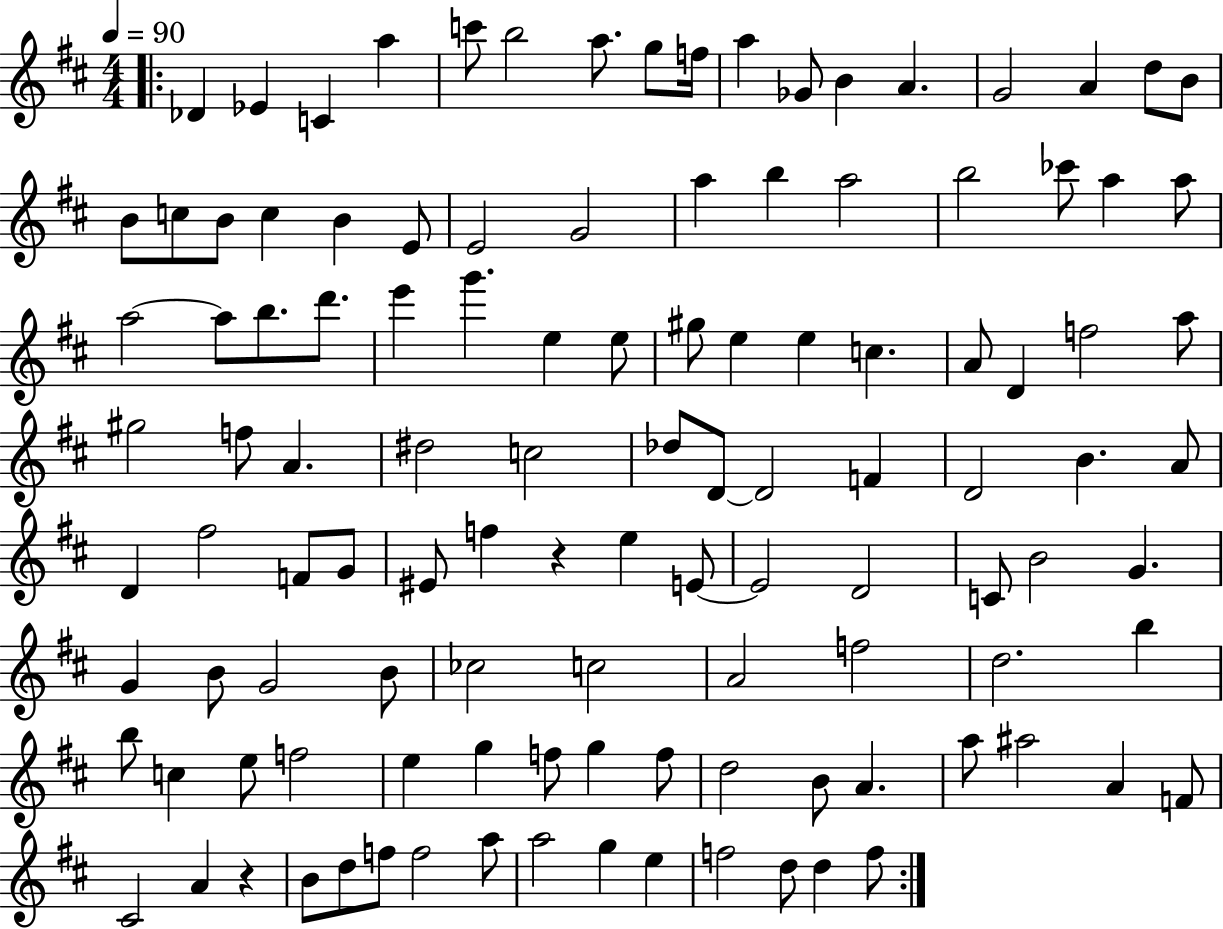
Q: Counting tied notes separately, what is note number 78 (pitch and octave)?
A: Cb5